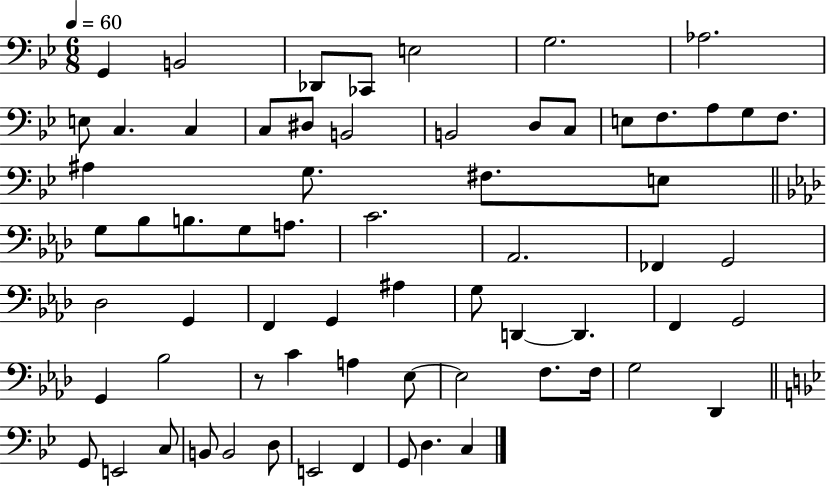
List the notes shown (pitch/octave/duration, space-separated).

G2/q B2/h Db2/e Cb2/e E3/h G3/h. Ab3/h. E3/e C3/q. C3/q C3/e D#3/e B2/h B2/h D3/e C3/e E3/e F3/e. A3/e G3/e F3/e. A#3/q G3/e. F#3/e. E3/e G3/e Bb3/e B3/e. G3/e A3/e. C4/h. Ab2/h. Fb2/q G2/h Db3/h G2/q F2/q G2/q A#3/q G3/e D2/q D2/q. F2/q G2/h G2/q Bb3/h R/e C4/q A3/q Eb3/e Eb3/h F3/e. F3/s G3/h Db2/q G2/e E2/h C3/e B2/e B2/h D3/e E2/h F2/q G2/e D3/q. C3/q